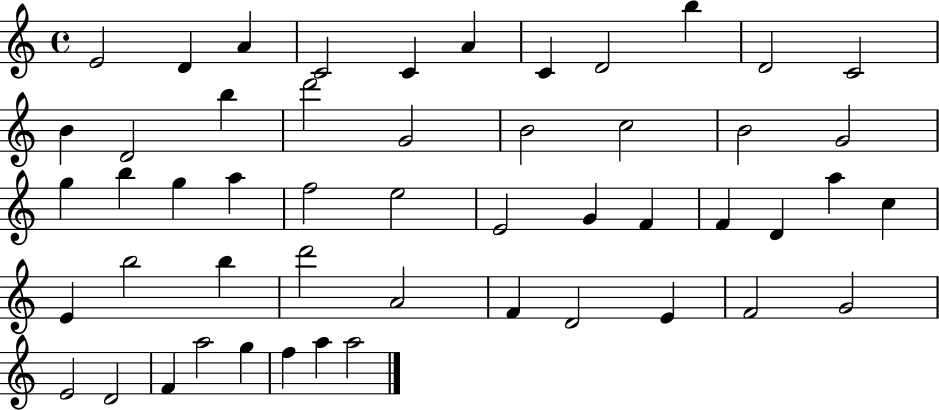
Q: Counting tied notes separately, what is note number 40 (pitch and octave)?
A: D4